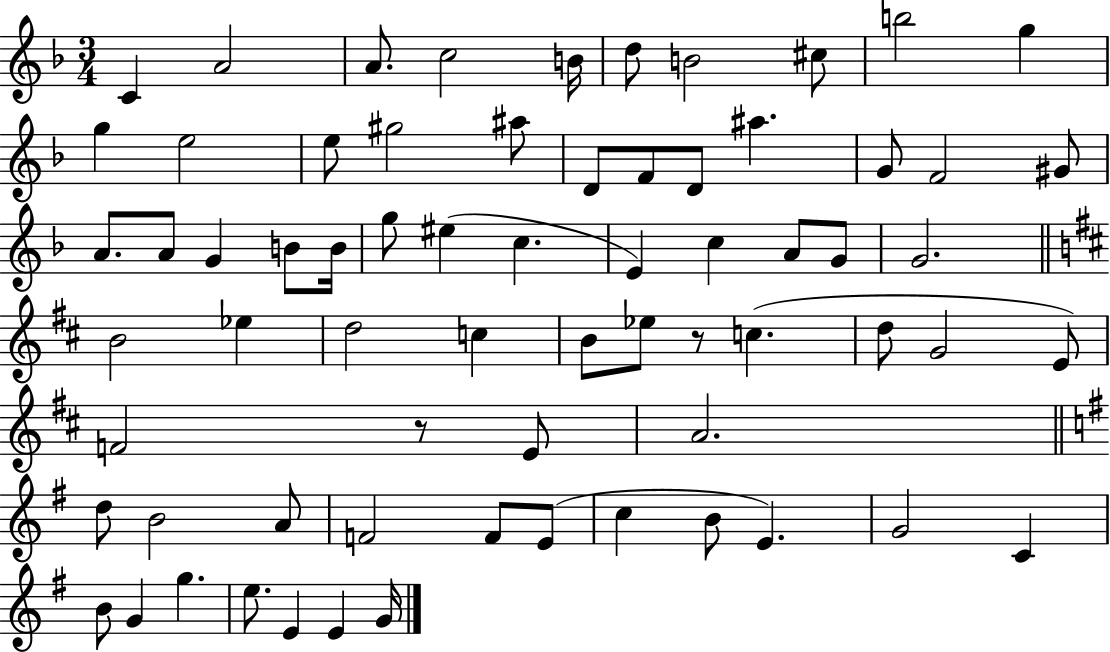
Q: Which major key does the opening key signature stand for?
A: F major